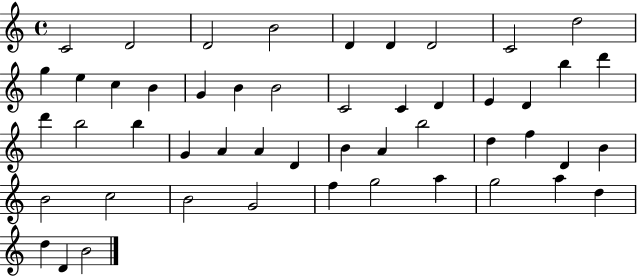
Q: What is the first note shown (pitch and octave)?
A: C4